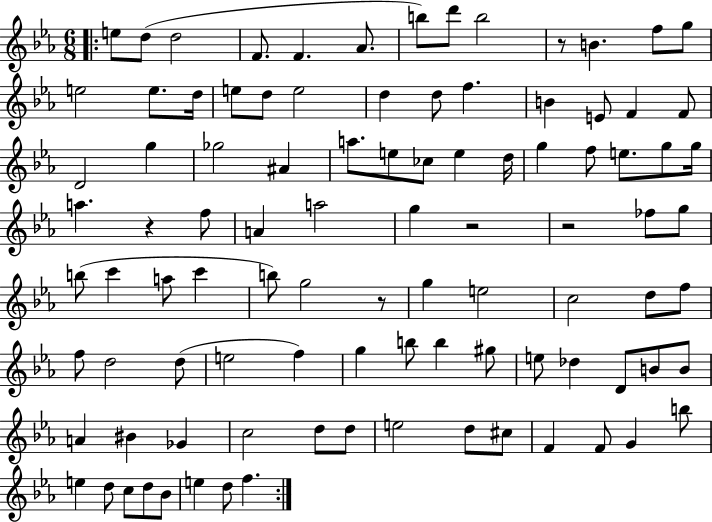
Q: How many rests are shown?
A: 5